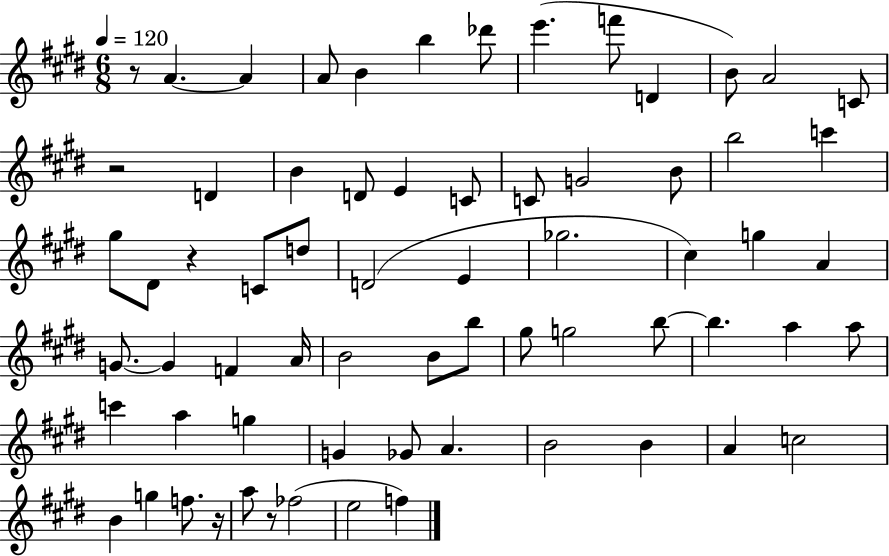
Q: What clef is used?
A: treble